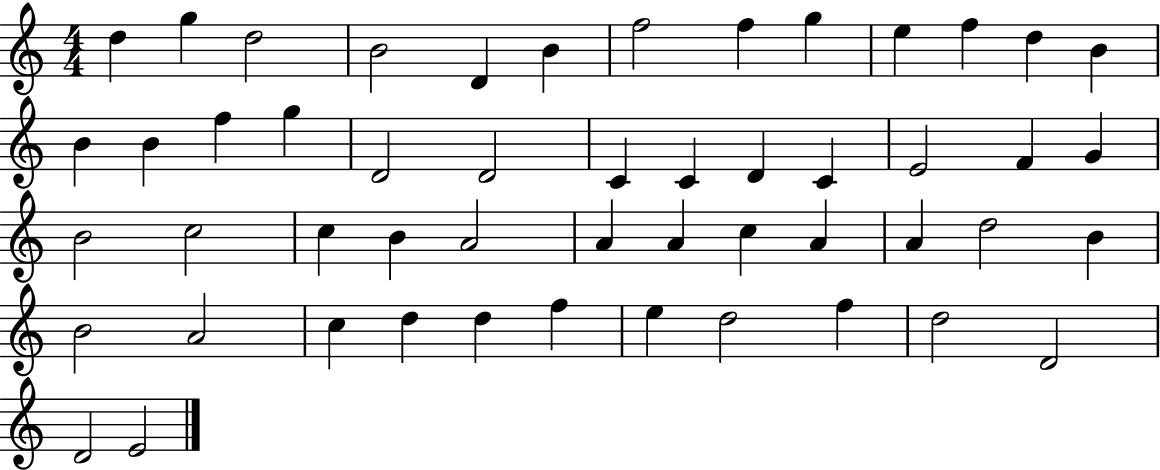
D5/q G5/q D5/h B4/h D4/q B4/q F5/h F5/q G5/q E5/q F5/q D5/q B4/q B4/q B4/q F5/q G5/q D4/h D4/h C4/q C4/q D4/q C4/q E4/h F4/q G4/q B4/h C5/h C5/q B4/q A4/h A4/q A4/q C5/q A4/q A4/q D5/h B4/q B4/h A4/h C5/q D5/q D5/q F5/q E5/q D5/h F5/q D5/h D4/h D4/h E4/h